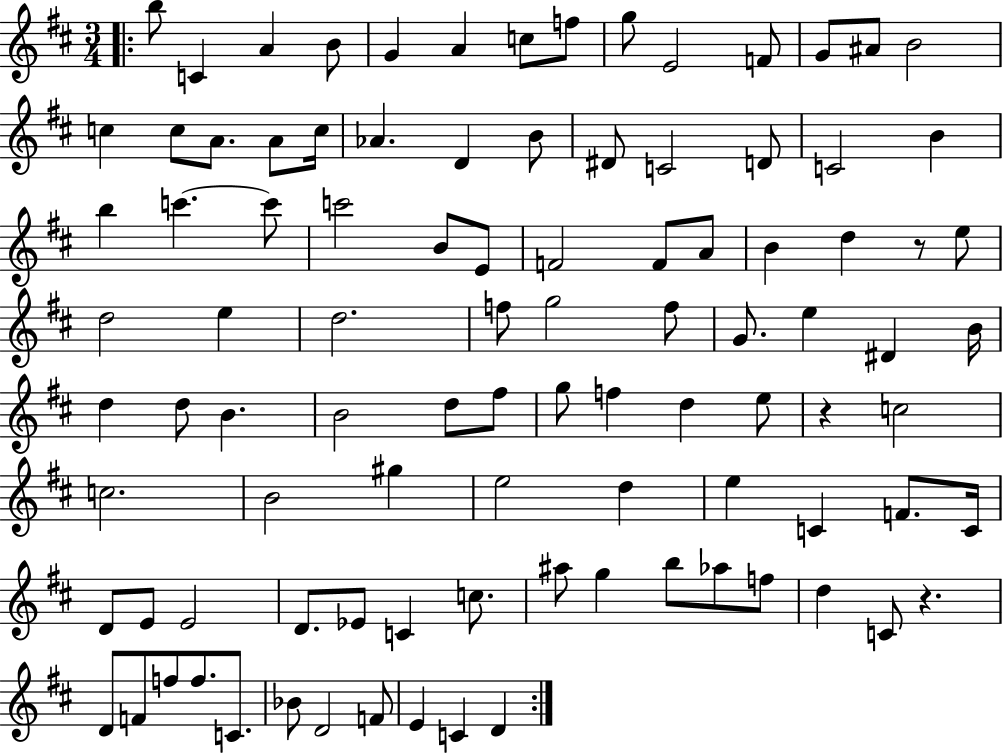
X:1
T:
M:3/4
L:1/8
K:D
|: b =C2 A2 B | G2 A2 =c =f | g E4 =F | G ^A B4 |
=c2 =c A3/2 A =c/2 | _A3 D2 B | ^D =C4 =D | =C4 B2 |
b2 =c'3- =c' | =c'4 B E | =F4 =F A | B2 d2 z e |
d4 e2 | d6 | =f g4 =f | G3/2 e2 ^D2 B/2 |
d2 d B3 | B4 d f | g =f2 d2 e | z2 =c4 |
=c6 | B4 ^g2 | e4 d2 | e2 =C2 =F3/2 =C/2 |
D E E4 | D3/2 _E =C2 =c3/2 | ^a g2 b _a =f | d2 =C z3 |
D =F =f =f3/2 =C3/2 | _B D4 =F | E2 =C2 D2 :|